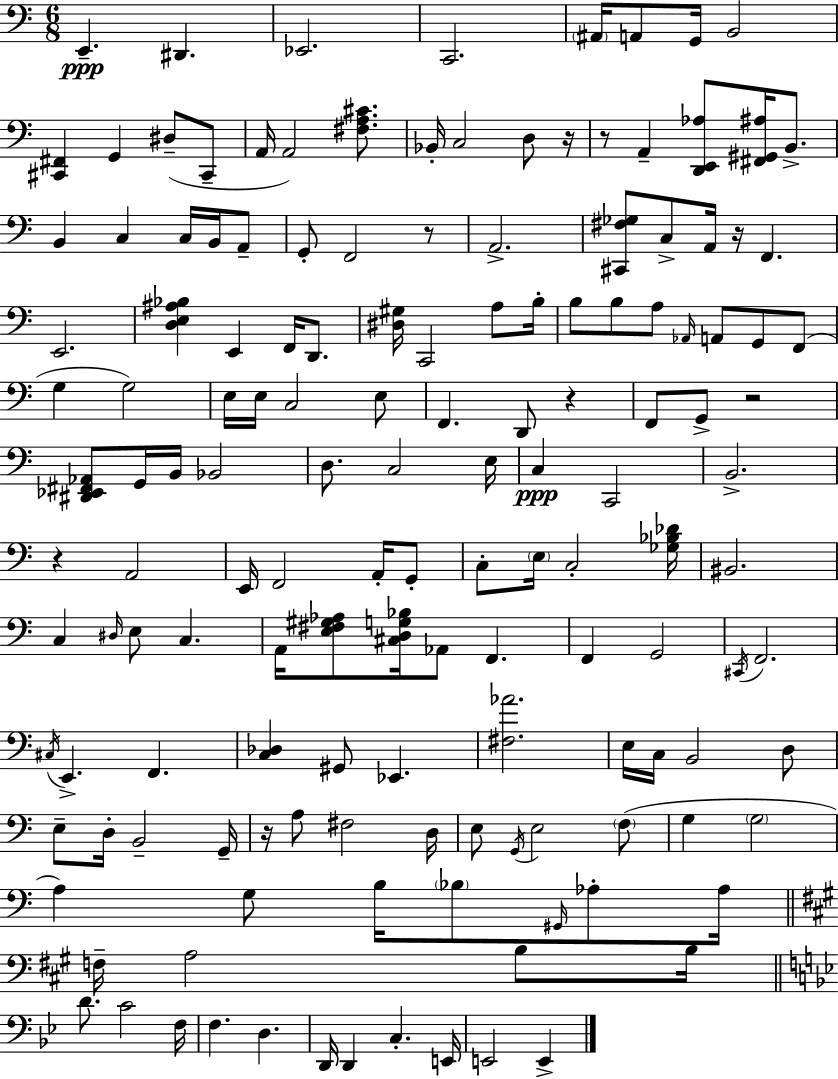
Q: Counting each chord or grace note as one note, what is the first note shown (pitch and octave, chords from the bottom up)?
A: E2